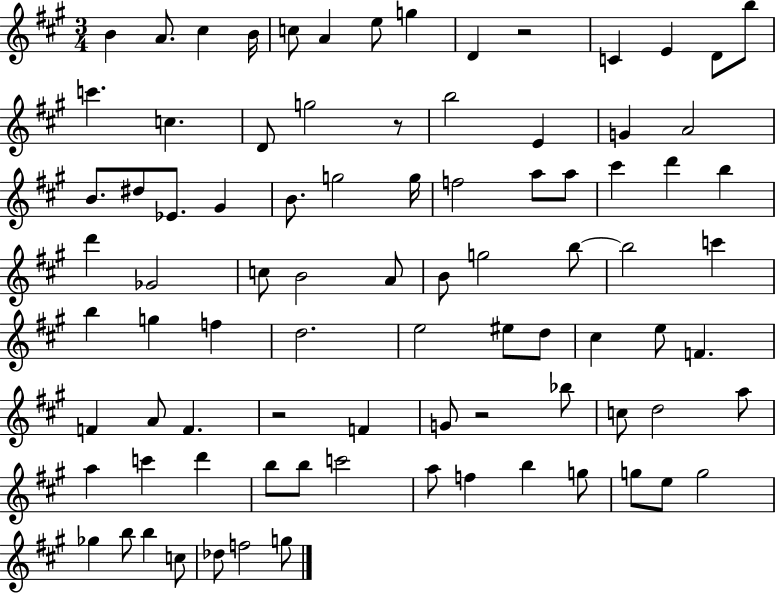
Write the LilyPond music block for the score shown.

{
  \clef treble
  \numericTimeSignature
  \time 3/4
  \key a \major
  b'4 a'8. cis''4 b'16 | c''8 a'4 e''8 g''4 | d'4 r2 | c'4 e'4 d'8 b''8 | \break c'''4. c''4. | d'8 g''2 r8 | b''2 e'4 | g'4 a'2 | \break b'8. dis''8 ees'8. gis'4 | b'8. g''2 g''16 | f''2 a''8 a''8 | cis'''4 d'''4 b''4 | \break d'''4 ges'2 | c''8 b'2 a'8 | b'8 g''2 b''8~ | b''2 c'''4 | \break b''4 g''4 f''4 | d''2. | e''2 eis''8 d''8 | cis''4 e''8 f'4. | \break f'4 a'8 f'4. | r2 f'4 | g'8 r2 bes''8 | c''8 d''2 a''8 | \break a''4 c'''4 d'''4 | b''8 b''8 c'''2 | a''8 f''4 b''4 g''8 | g''8 e''8 g''2 | \break ges''4 b''8 b''4 c''8 | des''8 f''2 g''8 | \bar "|."
}